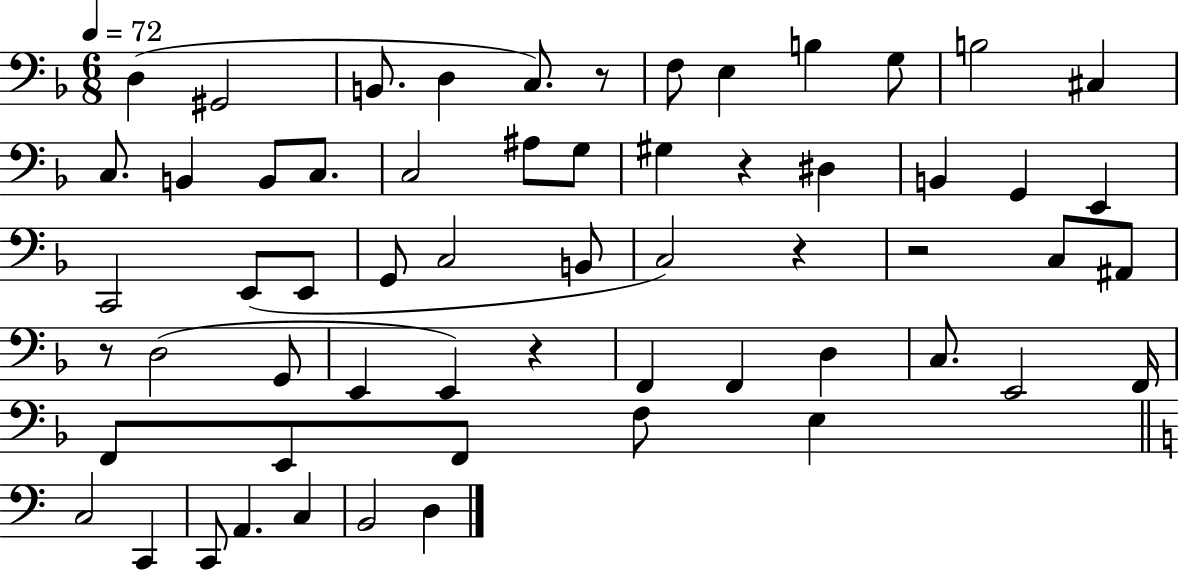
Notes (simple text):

D3/q G#2/h B2/e. D3/q C3/e. R/e F3/e E3/q B3/q G3/e B3/h C#3/q C3/e. B2/q B2/e C3/e. C3/h A#3/e G3/e G#3/q R/q D#3/q B2/q G2/q E2/q C2/h E2/e E2/e G2/e C3/h B2/e C3/h R/q R/h C3/e A#2/e R/e D3/h G2/e E2/q E2/q R/q F2/q F2/q D3/q C3/e. E2/h F2/s F2/e E2/e F2/e F3/e E3/q C3/h C2/q C2/e A2/q. C3/q B2/h D3/q